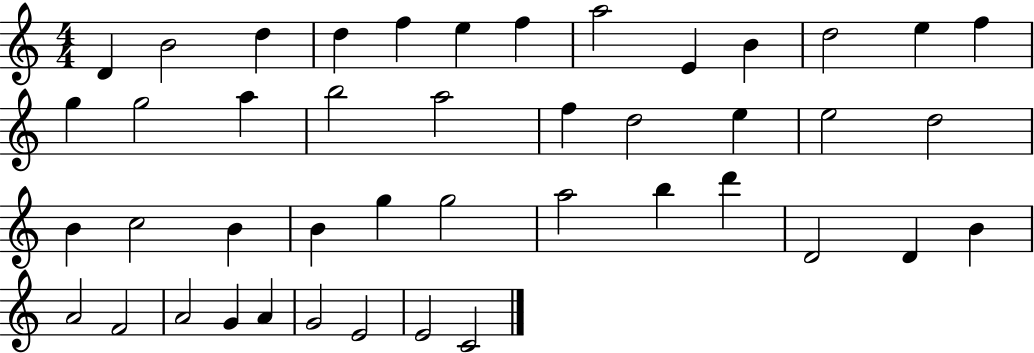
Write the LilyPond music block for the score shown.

{
  \clef treble
  \numericTimeSignature
  \time 4/4
  \key c \major
  d'4 b'2 d''4 | d''4 f''4 e''4 f''4 | a''2 e'4 b'4 | d''2 e''4 f''4 | \break g''4 g''2 a''4 | b''2 a''2 | f''4 d''2 e''4 | e''2 d''2 | \break b'4 c''2 b'4 | b'4 g''4 g''2 | a''2 b''4 d'''4 | d'2 d'4 b'4 | \break a'2 f'2 | a'2 g'4 a'4 | g'2 e'2 | e'2 c'2 | \break \bar "|."
}